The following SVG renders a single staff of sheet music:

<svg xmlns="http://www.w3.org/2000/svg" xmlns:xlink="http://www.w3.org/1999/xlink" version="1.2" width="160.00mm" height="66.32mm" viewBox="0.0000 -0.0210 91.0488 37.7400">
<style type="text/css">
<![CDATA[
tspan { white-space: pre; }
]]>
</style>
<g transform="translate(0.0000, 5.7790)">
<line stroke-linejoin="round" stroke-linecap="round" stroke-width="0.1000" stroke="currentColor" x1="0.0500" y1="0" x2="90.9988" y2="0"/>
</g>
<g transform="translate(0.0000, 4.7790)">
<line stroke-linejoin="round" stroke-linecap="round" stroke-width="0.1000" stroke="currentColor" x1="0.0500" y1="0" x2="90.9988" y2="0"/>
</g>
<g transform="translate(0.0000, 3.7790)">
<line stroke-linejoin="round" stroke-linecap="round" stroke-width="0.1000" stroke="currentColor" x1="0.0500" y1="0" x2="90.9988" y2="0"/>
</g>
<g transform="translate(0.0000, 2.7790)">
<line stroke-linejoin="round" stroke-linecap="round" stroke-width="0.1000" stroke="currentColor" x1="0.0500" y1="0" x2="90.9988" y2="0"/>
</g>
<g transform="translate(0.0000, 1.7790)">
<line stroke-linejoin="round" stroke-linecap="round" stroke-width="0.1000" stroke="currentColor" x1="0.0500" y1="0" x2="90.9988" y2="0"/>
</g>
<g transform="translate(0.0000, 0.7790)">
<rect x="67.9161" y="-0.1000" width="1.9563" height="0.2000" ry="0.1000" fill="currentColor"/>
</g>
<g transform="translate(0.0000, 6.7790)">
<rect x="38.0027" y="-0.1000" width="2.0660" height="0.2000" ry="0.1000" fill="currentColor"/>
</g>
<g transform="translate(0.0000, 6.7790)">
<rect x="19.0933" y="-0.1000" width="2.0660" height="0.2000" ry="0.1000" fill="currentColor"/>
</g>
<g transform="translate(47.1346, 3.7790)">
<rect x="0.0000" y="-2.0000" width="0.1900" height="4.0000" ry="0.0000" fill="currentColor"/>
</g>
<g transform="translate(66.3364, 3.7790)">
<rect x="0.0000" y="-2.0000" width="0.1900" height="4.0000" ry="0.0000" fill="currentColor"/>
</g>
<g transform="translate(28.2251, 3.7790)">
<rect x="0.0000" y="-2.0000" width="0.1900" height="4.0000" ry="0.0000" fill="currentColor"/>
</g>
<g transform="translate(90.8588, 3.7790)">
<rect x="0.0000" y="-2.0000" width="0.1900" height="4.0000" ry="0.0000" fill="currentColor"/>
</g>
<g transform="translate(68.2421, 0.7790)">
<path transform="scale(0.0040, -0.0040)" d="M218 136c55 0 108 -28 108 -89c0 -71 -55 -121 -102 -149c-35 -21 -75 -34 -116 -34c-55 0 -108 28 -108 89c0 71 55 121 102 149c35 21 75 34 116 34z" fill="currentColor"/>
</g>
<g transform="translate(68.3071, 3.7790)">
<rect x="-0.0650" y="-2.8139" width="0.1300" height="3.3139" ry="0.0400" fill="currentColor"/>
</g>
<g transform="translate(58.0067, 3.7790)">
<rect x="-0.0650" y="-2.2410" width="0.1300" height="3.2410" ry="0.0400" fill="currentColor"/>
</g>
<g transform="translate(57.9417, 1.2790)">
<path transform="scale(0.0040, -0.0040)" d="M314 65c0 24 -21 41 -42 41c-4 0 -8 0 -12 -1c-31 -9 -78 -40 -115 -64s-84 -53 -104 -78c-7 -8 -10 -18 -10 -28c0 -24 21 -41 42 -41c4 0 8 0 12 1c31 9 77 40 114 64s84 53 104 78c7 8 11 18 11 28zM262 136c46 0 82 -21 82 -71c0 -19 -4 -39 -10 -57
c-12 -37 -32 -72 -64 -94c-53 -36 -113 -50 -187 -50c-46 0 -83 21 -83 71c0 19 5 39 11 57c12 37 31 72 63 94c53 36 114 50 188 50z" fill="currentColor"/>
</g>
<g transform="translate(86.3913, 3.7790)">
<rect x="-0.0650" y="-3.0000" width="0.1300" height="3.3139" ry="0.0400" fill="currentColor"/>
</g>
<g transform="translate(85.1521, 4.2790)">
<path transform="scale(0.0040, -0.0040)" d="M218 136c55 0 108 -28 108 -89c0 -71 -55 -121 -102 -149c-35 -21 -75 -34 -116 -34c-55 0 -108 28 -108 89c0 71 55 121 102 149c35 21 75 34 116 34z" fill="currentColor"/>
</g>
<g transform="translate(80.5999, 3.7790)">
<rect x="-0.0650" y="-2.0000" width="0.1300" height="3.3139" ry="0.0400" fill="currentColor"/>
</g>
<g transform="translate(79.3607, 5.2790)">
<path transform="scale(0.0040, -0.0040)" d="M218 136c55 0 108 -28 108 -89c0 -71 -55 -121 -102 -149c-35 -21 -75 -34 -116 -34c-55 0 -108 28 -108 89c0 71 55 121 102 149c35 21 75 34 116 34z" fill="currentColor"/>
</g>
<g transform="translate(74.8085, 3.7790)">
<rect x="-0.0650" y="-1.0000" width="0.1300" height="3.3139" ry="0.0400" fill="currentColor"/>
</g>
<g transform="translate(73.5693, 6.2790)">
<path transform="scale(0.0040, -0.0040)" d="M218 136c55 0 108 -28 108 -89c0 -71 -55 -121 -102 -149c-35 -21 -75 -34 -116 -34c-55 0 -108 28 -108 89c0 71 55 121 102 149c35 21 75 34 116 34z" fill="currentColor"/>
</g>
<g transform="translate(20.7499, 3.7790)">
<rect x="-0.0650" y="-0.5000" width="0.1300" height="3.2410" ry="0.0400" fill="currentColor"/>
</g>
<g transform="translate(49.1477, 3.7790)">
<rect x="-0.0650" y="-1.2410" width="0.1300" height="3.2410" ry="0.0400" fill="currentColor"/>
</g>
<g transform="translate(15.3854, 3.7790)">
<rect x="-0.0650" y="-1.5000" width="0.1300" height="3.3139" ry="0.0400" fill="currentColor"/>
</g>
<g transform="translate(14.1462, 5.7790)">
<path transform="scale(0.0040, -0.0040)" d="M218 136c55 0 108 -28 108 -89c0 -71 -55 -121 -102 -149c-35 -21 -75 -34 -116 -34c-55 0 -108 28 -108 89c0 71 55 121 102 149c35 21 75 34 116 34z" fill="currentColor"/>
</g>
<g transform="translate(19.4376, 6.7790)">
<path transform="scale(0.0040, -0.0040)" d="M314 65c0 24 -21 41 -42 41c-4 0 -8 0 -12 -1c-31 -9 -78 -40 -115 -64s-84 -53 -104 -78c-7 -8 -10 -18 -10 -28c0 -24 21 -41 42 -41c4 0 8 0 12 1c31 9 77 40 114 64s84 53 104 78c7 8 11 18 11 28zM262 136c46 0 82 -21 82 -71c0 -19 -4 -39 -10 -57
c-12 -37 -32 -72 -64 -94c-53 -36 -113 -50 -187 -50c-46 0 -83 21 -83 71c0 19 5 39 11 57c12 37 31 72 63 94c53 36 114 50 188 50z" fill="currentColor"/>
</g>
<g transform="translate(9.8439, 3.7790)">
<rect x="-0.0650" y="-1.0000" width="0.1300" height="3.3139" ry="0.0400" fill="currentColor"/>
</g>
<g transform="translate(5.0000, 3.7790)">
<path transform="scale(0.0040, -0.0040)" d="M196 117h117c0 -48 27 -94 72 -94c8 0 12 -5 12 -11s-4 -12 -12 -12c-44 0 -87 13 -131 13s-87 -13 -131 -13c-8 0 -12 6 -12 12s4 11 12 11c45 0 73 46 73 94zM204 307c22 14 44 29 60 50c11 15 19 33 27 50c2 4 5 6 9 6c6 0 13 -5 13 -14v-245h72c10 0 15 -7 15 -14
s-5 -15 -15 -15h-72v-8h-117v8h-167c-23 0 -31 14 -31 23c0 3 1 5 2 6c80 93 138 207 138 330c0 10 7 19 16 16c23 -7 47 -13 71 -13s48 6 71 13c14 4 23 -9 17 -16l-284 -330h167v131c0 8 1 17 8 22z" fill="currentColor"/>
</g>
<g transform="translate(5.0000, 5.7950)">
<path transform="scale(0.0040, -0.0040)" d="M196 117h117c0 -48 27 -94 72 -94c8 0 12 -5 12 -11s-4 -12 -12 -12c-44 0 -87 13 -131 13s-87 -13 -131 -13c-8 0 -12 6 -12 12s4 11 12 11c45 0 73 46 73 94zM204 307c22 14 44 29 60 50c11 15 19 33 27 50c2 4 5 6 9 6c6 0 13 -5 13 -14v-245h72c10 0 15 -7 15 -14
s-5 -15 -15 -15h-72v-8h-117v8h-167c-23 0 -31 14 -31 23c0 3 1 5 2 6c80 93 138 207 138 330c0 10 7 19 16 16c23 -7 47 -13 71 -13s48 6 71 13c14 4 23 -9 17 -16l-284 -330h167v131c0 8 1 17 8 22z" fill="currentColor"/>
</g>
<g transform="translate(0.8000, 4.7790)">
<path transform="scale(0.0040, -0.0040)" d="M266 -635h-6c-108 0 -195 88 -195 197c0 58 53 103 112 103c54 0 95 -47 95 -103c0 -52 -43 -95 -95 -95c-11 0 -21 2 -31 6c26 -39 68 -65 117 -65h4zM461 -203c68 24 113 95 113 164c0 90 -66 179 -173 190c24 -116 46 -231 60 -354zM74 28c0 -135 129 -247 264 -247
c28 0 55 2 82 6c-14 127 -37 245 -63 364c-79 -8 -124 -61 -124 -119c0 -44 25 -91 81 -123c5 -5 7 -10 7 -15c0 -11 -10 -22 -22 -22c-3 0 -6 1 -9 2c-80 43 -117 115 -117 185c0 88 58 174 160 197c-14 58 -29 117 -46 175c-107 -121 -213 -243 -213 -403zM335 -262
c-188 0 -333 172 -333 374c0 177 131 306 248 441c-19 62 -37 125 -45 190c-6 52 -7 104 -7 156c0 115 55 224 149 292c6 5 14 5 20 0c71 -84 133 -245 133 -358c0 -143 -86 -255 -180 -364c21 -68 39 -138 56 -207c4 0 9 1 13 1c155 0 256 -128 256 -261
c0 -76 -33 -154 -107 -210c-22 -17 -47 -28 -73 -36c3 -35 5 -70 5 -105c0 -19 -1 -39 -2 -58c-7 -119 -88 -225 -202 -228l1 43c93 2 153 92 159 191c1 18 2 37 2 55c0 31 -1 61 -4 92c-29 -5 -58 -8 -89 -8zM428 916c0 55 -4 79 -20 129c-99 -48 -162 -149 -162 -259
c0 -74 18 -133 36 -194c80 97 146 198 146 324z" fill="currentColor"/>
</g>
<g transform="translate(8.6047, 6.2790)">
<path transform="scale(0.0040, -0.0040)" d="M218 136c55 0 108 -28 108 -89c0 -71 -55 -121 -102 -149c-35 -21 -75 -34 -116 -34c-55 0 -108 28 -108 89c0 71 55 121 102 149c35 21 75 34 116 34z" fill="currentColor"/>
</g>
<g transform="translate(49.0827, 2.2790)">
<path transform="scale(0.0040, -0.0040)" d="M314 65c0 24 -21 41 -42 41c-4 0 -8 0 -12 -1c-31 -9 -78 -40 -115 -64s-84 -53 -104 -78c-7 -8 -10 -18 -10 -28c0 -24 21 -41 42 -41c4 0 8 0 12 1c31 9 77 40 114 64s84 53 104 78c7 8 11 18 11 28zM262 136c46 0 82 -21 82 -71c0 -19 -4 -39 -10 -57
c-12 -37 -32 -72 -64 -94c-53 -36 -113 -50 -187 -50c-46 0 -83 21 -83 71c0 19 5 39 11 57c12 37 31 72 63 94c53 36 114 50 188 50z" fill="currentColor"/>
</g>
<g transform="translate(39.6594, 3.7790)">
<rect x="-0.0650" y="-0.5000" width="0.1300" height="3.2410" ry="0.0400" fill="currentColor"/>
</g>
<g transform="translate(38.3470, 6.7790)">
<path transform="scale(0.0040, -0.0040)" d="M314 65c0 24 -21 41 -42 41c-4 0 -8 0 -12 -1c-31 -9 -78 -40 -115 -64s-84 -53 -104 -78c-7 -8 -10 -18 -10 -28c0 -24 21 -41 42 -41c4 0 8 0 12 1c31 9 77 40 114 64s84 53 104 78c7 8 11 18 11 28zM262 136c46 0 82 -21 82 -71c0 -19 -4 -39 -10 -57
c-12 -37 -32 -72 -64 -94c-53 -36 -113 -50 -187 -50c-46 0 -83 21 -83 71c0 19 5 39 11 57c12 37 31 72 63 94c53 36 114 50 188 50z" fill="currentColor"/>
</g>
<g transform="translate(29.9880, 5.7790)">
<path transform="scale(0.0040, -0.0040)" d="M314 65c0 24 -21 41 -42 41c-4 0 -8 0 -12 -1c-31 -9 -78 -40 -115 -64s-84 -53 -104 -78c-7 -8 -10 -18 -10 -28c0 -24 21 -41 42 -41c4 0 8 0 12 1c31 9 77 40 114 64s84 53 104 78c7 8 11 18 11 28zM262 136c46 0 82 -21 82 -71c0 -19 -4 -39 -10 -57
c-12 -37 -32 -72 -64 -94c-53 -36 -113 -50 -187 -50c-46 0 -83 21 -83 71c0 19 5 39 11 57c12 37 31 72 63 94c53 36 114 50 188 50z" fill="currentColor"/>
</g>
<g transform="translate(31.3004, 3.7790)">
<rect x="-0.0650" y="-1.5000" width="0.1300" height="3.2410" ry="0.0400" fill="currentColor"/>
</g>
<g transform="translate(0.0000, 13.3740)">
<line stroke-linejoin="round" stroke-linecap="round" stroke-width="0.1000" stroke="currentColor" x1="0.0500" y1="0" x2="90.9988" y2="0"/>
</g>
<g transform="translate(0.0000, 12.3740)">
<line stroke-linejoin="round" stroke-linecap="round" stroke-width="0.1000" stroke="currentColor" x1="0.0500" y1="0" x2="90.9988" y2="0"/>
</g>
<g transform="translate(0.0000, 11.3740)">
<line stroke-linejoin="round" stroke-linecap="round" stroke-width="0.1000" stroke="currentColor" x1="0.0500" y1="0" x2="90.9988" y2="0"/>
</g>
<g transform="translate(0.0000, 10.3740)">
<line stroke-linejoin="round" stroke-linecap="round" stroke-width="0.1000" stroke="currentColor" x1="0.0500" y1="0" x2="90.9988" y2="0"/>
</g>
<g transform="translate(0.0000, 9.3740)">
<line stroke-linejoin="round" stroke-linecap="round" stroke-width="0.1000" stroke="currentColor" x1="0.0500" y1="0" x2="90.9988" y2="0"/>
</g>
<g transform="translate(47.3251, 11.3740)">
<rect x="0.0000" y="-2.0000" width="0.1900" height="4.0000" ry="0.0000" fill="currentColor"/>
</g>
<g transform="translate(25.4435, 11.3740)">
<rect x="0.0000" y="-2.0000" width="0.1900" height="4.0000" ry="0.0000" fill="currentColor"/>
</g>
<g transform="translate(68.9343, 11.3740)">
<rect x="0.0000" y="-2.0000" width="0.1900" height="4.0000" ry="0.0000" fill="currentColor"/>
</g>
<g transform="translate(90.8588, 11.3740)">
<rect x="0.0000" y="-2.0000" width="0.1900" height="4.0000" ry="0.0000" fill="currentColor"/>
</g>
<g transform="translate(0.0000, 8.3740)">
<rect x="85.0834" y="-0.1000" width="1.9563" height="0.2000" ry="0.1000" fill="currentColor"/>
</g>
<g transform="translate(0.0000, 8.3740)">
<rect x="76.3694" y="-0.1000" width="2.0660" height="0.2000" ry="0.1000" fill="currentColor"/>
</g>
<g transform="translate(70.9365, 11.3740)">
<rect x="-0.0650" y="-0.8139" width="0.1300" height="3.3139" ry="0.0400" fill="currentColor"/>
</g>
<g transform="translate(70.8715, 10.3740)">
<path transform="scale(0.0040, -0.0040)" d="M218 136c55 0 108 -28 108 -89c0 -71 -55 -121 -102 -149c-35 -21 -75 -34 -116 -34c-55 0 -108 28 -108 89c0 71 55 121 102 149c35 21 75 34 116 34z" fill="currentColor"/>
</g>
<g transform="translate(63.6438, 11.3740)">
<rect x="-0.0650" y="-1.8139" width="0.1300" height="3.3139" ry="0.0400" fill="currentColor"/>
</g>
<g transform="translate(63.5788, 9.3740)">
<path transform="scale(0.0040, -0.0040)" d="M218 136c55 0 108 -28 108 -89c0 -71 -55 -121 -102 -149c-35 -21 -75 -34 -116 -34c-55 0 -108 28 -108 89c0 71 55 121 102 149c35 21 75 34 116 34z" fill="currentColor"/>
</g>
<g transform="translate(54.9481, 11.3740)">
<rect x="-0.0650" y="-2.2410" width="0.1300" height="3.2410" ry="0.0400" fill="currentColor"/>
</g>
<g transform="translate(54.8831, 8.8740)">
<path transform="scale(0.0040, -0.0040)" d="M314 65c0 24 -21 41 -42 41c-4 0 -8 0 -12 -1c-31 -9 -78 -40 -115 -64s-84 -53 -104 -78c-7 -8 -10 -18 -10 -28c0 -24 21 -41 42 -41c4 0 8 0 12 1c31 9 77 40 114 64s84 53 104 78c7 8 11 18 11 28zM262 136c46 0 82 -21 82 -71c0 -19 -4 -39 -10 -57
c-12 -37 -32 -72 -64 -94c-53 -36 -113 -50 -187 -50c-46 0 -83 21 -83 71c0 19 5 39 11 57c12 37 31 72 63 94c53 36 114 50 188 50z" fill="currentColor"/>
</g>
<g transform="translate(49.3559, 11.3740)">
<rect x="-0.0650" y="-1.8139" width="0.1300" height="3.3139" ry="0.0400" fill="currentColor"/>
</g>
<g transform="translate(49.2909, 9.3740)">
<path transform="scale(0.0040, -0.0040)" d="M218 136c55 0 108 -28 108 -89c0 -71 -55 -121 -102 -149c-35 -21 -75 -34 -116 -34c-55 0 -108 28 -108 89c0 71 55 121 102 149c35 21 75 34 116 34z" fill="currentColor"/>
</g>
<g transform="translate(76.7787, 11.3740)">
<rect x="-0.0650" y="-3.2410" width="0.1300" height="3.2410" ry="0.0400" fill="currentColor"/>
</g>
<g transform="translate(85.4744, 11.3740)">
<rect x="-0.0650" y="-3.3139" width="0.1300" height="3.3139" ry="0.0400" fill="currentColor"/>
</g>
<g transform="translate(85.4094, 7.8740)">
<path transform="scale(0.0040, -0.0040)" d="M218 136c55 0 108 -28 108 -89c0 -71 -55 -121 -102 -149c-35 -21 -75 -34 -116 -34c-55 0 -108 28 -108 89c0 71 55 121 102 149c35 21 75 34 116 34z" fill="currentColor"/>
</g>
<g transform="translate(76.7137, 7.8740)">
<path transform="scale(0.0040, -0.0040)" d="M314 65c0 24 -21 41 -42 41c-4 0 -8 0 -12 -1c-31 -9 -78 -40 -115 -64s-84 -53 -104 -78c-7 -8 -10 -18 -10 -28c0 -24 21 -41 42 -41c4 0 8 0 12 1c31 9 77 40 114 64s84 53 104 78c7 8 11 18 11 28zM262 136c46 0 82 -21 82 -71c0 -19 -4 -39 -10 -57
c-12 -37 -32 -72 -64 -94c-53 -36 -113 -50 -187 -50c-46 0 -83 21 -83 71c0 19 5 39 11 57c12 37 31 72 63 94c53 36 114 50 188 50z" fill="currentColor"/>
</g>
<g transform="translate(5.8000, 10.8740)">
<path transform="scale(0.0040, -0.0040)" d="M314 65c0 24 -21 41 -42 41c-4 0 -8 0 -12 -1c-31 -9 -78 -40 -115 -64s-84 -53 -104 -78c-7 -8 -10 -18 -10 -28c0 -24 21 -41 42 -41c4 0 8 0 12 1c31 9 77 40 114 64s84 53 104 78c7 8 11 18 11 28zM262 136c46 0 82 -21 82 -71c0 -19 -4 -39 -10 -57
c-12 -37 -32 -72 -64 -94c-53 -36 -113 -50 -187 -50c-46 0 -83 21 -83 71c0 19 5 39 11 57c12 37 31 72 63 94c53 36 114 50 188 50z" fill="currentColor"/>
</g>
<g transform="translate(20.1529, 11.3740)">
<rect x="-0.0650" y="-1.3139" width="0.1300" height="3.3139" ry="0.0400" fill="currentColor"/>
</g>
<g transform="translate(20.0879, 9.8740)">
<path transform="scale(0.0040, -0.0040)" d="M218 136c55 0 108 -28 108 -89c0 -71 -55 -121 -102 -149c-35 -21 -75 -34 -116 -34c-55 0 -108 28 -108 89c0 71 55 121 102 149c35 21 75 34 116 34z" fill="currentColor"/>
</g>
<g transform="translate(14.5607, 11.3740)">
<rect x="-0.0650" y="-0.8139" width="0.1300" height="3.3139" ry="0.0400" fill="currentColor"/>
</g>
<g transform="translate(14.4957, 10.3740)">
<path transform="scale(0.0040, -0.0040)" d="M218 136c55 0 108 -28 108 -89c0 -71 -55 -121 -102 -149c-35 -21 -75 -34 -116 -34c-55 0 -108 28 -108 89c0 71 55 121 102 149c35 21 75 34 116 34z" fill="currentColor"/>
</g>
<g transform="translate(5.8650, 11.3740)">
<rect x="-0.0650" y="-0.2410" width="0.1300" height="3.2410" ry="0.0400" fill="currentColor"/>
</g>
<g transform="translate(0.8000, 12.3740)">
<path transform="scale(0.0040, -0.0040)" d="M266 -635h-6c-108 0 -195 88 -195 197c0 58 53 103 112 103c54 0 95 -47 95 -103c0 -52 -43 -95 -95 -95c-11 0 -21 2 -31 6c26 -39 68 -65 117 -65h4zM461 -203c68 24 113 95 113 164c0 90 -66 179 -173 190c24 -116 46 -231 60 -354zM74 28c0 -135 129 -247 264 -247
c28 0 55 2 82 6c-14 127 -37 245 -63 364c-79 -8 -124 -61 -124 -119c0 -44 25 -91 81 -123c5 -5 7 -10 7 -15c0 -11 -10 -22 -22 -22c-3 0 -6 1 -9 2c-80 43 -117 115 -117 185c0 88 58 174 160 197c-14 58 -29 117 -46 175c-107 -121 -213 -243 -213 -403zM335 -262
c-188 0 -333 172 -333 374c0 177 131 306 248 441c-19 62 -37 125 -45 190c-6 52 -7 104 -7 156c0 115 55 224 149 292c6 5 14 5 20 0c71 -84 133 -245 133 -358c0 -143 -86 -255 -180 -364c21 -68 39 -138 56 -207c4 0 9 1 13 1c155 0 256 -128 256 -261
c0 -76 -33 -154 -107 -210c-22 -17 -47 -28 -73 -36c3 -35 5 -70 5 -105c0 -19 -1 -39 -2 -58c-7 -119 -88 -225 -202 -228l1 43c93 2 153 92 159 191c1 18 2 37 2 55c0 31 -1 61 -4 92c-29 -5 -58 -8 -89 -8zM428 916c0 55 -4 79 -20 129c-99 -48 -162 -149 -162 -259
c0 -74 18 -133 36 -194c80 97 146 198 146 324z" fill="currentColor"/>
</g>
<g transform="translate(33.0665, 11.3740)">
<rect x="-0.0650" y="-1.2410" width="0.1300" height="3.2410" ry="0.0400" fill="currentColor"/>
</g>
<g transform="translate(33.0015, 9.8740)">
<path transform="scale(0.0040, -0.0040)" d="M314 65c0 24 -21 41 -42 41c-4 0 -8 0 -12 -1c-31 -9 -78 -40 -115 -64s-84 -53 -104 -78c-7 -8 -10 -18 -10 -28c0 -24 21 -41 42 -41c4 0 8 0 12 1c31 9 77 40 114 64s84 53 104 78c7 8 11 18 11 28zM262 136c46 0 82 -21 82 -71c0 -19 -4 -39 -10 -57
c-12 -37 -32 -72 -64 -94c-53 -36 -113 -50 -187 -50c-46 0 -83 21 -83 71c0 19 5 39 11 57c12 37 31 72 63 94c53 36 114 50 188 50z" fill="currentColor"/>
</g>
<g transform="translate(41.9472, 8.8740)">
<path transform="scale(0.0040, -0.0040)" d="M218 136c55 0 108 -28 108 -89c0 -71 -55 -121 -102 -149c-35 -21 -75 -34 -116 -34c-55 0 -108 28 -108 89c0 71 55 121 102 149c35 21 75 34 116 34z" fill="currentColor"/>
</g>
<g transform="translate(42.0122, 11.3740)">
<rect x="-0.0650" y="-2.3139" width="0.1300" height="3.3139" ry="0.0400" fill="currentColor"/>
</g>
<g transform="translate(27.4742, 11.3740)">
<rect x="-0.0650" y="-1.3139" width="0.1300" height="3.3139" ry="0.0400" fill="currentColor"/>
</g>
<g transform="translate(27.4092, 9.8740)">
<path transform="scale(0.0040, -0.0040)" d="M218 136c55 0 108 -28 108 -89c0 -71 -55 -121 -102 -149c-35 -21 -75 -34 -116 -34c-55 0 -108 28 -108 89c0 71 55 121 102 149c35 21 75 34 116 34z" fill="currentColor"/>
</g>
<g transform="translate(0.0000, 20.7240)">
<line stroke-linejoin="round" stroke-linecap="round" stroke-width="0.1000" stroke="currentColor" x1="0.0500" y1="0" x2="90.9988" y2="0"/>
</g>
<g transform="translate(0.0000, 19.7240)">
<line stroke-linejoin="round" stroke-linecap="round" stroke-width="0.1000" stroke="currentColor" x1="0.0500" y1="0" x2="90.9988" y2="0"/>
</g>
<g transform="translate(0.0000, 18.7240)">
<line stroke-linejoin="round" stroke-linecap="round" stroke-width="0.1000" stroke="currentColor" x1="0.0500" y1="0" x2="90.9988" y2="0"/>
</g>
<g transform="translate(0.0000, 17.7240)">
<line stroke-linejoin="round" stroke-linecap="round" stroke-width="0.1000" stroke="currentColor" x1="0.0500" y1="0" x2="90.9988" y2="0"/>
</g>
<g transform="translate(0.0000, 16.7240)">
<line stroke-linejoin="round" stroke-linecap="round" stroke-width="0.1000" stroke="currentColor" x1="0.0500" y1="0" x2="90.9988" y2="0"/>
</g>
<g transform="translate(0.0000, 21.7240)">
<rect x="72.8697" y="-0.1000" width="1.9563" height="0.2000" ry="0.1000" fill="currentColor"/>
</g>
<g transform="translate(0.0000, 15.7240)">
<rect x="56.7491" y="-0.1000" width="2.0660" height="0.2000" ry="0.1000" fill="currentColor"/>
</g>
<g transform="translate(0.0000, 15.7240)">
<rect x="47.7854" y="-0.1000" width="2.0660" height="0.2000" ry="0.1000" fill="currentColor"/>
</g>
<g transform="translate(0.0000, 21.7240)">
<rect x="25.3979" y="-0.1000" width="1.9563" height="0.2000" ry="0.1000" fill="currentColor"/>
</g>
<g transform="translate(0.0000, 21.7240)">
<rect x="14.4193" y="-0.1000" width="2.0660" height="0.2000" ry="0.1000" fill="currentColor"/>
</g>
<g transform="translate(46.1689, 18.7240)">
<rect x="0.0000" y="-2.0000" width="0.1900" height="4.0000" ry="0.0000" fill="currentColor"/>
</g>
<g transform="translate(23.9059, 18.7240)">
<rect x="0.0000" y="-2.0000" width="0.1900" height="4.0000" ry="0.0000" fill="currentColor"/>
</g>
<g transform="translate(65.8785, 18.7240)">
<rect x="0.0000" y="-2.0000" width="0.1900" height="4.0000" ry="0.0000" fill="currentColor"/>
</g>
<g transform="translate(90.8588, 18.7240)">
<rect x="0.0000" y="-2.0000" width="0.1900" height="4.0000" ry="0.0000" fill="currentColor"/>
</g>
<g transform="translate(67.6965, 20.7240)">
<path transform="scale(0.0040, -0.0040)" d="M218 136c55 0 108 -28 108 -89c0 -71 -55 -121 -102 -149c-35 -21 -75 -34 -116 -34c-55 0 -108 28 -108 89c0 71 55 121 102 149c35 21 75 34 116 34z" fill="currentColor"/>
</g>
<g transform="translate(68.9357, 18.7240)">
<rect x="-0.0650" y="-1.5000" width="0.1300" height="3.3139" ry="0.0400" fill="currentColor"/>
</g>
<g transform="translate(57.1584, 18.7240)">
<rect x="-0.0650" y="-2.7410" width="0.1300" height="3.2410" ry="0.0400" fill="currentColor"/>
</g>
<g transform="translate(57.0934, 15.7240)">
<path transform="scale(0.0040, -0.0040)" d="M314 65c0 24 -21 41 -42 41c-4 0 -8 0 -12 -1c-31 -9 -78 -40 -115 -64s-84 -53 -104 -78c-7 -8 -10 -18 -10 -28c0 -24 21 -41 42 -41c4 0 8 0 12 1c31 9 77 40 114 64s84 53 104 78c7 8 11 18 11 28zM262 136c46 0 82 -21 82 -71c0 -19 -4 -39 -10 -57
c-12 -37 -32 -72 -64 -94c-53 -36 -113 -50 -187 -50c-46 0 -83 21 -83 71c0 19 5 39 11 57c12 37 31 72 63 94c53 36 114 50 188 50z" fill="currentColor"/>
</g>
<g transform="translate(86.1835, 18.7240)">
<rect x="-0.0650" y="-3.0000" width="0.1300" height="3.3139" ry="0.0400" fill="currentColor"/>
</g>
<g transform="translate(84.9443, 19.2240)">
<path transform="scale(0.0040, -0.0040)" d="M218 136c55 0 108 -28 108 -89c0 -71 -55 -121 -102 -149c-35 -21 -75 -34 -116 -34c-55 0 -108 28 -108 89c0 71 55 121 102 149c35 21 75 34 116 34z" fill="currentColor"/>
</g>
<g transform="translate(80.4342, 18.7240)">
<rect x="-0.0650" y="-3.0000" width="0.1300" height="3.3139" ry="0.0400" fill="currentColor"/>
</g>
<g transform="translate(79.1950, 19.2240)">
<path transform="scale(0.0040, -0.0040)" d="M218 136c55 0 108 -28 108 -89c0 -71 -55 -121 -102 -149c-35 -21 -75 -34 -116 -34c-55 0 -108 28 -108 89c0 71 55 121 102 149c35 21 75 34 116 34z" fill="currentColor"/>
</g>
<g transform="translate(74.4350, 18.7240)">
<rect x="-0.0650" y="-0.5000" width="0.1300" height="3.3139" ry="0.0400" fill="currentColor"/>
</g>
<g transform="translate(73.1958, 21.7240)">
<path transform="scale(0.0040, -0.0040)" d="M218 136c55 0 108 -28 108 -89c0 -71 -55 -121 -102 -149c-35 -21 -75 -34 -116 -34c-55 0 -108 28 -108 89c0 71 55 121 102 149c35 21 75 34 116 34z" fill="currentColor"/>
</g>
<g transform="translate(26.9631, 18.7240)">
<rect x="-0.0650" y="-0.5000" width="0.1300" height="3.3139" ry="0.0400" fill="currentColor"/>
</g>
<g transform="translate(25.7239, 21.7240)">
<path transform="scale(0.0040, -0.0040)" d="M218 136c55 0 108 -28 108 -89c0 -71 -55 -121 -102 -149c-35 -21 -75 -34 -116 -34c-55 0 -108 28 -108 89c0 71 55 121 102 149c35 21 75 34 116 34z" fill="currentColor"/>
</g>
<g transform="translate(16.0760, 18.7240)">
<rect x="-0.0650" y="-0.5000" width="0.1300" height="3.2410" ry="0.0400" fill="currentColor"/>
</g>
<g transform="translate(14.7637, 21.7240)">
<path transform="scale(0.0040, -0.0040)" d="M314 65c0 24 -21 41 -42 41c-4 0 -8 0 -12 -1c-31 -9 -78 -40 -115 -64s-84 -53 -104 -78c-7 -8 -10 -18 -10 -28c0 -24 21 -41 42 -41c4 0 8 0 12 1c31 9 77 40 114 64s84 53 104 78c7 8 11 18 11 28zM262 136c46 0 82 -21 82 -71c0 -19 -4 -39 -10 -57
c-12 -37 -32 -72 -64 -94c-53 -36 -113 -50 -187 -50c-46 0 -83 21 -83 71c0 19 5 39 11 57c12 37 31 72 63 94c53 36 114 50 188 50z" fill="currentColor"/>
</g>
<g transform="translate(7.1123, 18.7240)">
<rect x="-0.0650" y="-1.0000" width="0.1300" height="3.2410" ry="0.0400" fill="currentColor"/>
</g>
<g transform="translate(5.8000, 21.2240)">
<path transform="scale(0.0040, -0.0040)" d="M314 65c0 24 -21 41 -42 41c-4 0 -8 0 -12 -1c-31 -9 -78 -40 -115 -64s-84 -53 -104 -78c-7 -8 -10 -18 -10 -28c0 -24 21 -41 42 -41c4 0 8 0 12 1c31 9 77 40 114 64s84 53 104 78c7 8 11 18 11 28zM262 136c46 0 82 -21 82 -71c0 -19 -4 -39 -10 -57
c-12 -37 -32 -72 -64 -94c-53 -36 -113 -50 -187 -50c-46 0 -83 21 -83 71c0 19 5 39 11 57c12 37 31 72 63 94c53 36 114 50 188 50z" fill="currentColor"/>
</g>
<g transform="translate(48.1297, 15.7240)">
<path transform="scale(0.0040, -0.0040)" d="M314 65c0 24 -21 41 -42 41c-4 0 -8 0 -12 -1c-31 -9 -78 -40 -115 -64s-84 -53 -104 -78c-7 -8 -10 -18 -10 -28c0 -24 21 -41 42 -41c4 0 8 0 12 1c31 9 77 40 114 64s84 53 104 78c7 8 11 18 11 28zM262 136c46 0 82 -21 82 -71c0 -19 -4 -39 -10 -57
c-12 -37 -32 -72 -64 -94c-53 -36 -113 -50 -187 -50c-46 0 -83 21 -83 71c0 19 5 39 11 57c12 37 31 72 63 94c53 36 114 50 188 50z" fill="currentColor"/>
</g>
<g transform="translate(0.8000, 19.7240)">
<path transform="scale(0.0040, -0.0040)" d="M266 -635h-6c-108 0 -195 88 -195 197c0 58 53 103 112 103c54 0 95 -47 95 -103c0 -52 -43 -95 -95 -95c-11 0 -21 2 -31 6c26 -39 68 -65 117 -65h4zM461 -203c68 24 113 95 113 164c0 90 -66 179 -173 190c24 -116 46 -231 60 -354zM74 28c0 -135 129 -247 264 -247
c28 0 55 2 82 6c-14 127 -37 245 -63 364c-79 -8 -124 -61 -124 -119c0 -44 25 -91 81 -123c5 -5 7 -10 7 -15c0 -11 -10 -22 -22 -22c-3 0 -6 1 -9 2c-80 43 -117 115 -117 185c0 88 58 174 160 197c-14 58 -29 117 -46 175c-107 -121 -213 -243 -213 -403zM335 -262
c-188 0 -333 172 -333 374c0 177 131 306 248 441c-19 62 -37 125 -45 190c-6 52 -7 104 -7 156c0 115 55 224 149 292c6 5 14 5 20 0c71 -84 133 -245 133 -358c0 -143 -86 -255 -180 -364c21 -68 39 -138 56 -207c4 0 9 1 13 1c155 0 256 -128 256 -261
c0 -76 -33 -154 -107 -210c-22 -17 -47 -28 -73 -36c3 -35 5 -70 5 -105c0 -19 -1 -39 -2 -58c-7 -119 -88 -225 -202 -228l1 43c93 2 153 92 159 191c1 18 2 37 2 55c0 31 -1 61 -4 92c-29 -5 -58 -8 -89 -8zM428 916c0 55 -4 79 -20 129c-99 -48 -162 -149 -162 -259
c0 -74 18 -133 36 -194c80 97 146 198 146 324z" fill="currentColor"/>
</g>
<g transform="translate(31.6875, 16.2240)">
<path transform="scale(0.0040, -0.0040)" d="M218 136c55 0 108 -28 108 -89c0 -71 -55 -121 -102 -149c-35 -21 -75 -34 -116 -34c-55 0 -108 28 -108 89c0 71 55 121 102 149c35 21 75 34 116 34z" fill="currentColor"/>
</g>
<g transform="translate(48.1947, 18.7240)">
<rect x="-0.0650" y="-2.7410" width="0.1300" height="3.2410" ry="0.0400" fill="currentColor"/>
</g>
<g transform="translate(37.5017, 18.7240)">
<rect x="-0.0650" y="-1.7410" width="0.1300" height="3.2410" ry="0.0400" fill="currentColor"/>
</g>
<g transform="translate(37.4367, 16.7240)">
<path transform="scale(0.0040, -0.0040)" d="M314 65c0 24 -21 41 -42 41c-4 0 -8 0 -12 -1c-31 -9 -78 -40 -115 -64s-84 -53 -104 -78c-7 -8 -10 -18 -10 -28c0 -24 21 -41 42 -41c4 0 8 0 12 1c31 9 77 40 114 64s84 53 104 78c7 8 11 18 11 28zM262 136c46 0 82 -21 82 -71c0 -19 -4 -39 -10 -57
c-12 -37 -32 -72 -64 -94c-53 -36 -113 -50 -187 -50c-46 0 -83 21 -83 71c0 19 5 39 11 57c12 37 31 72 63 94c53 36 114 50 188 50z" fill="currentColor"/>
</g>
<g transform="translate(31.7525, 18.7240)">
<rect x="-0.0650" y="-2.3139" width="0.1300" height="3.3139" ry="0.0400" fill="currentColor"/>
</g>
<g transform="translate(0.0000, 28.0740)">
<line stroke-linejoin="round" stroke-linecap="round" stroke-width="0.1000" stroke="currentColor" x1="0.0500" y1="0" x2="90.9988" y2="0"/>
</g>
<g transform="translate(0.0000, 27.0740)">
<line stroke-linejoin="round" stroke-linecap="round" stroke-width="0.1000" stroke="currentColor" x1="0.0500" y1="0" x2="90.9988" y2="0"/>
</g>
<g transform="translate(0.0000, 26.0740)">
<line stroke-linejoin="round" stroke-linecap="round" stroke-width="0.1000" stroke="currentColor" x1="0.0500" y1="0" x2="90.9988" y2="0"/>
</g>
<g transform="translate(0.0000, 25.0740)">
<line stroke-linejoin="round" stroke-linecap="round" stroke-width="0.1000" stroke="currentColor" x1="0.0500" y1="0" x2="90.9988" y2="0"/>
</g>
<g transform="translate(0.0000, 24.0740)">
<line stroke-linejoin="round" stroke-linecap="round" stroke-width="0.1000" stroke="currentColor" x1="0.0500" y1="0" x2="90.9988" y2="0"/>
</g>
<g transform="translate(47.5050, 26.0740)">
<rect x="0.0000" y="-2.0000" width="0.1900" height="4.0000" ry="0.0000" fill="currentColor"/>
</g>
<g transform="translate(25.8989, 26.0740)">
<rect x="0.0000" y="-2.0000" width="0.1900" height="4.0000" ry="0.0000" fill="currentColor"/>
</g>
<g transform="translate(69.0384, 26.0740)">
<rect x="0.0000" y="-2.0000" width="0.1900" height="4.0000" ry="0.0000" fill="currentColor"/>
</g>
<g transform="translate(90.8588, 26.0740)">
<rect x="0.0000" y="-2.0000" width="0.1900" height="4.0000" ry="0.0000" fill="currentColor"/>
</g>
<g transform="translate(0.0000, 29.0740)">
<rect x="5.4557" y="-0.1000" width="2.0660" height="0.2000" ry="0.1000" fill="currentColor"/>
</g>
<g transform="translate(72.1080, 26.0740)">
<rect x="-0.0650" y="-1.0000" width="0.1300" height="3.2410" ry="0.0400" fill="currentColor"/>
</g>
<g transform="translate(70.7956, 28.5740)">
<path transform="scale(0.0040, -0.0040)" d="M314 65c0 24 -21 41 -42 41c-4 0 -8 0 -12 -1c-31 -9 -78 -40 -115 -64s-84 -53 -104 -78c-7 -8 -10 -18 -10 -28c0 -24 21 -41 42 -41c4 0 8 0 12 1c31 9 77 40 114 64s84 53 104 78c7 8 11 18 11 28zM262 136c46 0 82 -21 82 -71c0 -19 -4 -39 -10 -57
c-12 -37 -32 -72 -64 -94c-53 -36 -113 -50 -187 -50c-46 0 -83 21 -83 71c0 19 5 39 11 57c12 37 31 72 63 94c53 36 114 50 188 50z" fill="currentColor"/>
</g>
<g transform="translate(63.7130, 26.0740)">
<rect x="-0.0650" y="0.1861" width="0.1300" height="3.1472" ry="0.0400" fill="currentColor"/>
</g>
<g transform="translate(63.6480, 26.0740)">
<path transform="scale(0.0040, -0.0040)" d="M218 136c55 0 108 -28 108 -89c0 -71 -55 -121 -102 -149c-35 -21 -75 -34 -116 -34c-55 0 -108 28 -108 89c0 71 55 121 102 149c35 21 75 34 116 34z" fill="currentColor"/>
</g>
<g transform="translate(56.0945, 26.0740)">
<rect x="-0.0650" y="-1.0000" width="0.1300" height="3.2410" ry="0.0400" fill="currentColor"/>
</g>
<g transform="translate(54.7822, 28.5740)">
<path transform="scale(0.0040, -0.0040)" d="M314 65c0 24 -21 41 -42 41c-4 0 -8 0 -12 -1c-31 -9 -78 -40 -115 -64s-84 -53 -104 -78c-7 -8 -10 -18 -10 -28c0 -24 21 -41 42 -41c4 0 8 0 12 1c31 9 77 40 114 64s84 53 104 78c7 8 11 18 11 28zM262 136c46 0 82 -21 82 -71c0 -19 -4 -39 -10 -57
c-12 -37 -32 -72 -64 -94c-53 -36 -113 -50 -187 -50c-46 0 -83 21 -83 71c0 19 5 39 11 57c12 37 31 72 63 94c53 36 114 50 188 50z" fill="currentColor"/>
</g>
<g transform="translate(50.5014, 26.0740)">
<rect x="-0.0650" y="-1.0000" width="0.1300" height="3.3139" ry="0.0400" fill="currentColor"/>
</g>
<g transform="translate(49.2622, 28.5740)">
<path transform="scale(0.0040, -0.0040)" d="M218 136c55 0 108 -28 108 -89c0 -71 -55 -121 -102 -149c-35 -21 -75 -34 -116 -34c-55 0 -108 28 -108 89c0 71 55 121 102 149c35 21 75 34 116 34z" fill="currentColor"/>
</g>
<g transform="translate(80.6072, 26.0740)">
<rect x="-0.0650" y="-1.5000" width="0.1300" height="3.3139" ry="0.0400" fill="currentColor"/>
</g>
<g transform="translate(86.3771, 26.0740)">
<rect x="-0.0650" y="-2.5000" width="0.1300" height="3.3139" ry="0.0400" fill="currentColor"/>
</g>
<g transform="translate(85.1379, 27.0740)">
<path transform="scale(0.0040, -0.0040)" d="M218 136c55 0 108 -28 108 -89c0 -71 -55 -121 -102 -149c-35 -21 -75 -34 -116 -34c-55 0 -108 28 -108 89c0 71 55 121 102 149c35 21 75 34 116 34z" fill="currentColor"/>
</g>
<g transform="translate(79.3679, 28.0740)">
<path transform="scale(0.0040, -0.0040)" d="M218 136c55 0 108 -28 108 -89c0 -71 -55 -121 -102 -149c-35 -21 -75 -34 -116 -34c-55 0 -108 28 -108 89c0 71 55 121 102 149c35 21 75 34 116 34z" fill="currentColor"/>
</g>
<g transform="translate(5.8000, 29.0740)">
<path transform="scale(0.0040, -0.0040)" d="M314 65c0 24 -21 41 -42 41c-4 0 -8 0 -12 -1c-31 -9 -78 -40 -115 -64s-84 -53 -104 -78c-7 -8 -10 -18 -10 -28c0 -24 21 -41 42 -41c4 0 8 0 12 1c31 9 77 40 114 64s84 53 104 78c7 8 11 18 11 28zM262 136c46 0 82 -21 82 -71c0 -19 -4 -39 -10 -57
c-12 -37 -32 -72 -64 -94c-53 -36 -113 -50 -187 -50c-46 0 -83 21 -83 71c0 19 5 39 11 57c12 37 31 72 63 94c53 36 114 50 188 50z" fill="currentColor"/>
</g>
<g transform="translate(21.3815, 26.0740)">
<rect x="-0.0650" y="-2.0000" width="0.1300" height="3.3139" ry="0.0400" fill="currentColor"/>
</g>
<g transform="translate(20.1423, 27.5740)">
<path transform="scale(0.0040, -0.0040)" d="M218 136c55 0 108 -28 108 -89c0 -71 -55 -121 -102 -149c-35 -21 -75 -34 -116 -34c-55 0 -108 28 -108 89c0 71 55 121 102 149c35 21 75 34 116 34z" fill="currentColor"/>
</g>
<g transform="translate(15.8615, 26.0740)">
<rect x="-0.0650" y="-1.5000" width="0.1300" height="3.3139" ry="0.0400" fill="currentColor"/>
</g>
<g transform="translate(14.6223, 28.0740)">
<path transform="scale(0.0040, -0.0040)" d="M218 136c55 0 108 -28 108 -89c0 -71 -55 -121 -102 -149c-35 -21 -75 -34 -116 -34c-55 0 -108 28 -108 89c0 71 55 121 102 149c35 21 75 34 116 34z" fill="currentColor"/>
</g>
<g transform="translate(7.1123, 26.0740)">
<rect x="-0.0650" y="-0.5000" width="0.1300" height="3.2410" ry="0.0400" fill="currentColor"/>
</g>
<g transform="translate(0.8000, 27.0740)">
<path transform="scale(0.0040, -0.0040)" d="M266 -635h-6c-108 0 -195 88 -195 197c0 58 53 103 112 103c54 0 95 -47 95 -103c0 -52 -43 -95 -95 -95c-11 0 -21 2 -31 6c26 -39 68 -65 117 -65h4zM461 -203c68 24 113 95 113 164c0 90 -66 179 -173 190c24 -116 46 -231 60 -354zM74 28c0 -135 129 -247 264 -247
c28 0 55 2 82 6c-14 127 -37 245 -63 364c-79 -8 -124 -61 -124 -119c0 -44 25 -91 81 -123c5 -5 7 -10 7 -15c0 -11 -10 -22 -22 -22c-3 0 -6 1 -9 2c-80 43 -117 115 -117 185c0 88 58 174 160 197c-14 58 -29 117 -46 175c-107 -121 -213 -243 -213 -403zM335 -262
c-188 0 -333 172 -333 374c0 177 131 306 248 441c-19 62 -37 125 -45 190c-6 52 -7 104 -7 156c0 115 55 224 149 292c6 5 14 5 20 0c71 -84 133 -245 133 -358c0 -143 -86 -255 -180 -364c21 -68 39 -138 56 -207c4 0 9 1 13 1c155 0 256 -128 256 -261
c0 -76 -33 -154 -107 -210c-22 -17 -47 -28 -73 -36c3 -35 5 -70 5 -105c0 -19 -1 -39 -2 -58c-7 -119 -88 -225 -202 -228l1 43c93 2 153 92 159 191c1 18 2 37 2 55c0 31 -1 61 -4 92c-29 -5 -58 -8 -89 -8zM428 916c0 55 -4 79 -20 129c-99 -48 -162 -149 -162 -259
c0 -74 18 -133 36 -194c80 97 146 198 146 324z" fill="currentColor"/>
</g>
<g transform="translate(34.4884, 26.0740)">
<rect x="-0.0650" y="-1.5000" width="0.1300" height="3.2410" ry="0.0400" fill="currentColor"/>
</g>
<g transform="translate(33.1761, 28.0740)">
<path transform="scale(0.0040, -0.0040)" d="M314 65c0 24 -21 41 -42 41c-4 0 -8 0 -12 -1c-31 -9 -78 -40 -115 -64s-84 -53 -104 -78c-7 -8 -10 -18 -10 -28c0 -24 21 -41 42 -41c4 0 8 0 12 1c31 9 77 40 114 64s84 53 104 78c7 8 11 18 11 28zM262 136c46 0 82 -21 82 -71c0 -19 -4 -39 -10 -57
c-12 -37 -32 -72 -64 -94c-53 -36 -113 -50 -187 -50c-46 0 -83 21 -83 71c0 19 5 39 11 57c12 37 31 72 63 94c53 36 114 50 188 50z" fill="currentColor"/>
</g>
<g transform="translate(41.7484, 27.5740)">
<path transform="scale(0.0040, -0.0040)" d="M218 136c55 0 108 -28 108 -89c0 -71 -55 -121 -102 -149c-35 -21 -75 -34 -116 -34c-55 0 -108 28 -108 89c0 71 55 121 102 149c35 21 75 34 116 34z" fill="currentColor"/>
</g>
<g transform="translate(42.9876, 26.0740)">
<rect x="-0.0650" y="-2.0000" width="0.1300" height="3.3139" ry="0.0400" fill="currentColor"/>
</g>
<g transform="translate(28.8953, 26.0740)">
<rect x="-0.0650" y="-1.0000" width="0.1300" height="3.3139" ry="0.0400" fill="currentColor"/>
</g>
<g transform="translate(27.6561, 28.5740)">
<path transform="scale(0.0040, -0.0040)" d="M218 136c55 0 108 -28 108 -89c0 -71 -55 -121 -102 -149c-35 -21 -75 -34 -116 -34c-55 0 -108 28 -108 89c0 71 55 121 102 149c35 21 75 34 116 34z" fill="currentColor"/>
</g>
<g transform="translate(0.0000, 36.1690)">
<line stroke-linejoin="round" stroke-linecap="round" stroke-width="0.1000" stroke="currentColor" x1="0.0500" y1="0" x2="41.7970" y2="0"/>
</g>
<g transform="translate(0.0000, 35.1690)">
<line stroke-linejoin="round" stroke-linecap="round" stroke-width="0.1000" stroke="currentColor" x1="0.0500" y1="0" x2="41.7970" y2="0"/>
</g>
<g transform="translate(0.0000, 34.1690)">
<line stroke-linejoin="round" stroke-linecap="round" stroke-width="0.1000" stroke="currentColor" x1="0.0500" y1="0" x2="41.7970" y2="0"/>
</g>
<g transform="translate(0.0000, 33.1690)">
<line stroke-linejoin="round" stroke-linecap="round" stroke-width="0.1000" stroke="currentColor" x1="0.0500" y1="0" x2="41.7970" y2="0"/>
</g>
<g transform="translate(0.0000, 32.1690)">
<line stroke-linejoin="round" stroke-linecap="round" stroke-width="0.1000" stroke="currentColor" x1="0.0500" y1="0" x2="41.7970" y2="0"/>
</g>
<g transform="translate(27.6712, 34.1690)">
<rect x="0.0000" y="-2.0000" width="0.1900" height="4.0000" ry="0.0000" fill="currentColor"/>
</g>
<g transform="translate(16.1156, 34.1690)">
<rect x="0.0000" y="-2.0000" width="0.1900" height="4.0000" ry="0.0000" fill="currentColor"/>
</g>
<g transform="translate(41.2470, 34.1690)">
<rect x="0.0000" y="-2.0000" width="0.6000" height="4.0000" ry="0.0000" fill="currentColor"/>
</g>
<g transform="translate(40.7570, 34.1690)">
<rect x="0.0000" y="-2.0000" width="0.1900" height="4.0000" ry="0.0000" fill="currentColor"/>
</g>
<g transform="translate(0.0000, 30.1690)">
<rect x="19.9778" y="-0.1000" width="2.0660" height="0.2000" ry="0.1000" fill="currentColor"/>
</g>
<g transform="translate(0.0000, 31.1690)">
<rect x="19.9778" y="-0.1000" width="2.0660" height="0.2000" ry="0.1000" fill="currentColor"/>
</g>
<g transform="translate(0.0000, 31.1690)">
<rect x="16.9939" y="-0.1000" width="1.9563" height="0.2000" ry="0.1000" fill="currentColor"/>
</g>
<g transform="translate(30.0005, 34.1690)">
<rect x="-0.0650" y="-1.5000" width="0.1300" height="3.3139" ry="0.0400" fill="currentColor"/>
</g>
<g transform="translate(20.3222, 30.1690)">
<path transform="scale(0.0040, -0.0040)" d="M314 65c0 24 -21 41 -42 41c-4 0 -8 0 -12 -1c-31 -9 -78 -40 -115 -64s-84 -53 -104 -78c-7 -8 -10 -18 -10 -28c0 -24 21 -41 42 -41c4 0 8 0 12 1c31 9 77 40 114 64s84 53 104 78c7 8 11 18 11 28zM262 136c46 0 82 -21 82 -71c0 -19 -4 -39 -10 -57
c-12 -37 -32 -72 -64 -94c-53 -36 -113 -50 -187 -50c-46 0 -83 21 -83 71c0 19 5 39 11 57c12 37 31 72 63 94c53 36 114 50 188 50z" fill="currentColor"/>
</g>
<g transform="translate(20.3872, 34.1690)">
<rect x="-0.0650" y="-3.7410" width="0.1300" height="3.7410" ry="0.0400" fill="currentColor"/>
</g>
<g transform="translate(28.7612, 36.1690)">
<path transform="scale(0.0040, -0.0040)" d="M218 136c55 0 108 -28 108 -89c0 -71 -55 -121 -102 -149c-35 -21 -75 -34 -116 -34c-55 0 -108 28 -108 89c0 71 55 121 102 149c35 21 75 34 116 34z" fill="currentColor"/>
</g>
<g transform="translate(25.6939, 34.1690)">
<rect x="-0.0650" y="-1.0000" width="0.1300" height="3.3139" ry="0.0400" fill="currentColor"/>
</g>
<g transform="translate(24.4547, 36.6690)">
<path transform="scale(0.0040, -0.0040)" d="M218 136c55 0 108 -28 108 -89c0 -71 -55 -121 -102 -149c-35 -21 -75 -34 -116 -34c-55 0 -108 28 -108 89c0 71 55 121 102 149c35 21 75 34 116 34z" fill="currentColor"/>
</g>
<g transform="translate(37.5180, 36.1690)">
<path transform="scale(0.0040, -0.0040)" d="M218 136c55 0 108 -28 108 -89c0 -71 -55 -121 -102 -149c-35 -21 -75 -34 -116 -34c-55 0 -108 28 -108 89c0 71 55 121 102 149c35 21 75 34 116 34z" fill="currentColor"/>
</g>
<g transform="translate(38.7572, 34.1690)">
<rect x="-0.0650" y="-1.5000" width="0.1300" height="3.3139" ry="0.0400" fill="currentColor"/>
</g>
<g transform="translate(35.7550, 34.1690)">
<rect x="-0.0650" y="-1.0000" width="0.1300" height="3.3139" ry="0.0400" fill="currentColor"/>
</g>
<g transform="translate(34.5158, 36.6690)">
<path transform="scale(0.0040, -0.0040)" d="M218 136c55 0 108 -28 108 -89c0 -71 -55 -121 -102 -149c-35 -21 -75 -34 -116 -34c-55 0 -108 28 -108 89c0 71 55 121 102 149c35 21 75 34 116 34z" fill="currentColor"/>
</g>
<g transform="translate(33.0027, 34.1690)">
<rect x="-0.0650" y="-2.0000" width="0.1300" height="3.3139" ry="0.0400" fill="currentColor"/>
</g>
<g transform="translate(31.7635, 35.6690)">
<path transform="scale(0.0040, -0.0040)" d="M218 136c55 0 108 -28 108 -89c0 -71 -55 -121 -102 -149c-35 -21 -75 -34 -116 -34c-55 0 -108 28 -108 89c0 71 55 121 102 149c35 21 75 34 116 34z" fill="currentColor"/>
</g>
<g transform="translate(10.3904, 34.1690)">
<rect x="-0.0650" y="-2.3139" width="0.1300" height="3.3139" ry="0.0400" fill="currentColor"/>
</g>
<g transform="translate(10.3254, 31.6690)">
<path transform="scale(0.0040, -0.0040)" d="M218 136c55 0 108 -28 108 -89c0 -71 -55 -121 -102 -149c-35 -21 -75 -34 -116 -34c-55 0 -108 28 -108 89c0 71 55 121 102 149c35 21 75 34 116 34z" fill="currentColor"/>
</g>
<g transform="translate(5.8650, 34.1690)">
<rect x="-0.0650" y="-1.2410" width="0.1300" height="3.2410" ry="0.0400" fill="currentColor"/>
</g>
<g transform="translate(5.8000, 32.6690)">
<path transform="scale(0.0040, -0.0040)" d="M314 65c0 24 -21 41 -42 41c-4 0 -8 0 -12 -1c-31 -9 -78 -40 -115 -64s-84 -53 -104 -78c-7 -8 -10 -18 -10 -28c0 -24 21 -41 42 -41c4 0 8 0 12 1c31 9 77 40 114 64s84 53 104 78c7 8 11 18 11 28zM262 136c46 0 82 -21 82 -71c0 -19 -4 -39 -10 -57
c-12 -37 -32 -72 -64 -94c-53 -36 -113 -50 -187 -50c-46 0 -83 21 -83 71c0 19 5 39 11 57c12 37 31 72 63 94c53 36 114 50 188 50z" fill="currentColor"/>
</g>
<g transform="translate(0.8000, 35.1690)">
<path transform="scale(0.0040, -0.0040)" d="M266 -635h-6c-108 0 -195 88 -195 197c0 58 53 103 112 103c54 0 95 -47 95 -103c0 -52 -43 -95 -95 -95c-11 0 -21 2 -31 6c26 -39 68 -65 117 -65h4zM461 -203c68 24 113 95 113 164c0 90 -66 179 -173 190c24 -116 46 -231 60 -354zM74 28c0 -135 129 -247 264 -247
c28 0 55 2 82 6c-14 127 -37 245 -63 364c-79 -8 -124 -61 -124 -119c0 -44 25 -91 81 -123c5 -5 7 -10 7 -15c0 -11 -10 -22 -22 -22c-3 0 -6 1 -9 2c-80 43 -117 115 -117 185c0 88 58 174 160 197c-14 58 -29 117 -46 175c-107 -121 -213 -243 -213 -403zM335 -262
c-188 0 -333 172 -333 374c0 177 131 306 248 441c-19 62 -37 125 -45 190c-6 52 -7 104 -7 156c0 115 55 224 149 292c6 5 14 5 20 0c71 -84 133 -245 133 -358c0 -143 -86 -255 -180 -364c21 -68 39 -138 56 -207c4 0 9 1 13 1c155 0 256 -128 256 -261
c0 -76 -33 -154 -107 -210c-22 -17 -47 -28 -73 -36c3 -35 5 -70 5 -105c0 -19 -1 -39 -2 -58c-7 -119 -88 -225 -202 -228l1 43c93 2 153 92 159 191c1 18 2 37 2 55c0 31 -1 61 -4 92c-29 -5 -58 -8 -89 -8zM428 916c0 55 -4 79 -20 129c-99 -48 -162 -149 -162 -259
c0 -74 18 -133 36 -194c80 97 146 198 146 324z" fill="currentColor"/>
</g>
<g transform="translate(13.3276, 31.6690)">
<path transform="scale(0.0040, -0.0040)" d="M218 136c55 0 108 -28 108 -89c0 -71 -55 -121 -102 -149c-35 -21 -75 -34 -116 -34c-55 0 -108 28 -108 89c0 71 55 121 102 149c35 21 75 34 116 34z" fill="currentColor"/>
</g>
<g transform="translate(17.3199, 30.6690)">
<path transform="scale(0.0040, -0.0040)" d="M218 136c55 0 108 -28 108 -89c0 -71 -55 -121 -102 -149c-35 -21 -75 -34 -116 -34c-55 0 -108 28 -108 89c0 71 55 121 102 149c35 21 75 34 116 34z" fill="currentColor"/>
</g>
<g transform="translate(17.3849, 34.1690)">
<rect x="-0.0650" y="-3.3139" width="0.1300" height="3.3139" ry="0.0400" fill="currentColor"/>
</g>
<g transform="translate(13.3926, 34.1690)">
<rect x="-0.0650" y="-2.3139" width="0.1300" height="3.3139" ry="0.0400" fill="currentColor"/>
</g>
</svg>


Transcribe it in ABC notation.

X:1
T:
M:4/4
L:1/8
K:C
D2 E2 C4 | E4 C4 | e4 g4 | a2 D2 F2 A2 |
c4 d2 e2 | e2 e4 g2 | f2 g4 f2 | d2 b4 b2 |
D4 C4 | C2 g2 f4 | a4 a4 | E2 C2 A2 A2 |
C4 E2 F2 | D2 E4 F2 | D2 D4 B2 | D4 E2 G2 |
e4 g2 g2 | b2 c'4 D2 | E2 F2 D2 E2 |]